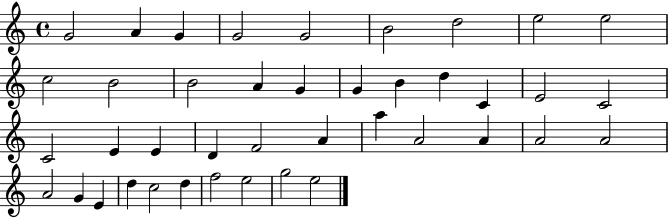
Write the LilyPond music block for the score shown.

{
  \clef treble
  \time 4/4
  \defaultTimeSignature
  \key c \major
  g'2 a'4 g'4 | g'2 g'2 | b'2 d''2 | e''2 e''2 | \break c''2 b'2 | b'2 a'4 g'4 | g'4 b'4 d''4 c'4 | e'2 c'2 | \break c'2 e'4 e'4 | d'4 f'2 a'4 | a''4 a'2 a'4 | a'2 a'2 | \break a'2 g'4 e'4 | d''4 c''2 d''4 | f''2 e''2 | g''2 e''2 | \break \bar "|."
}